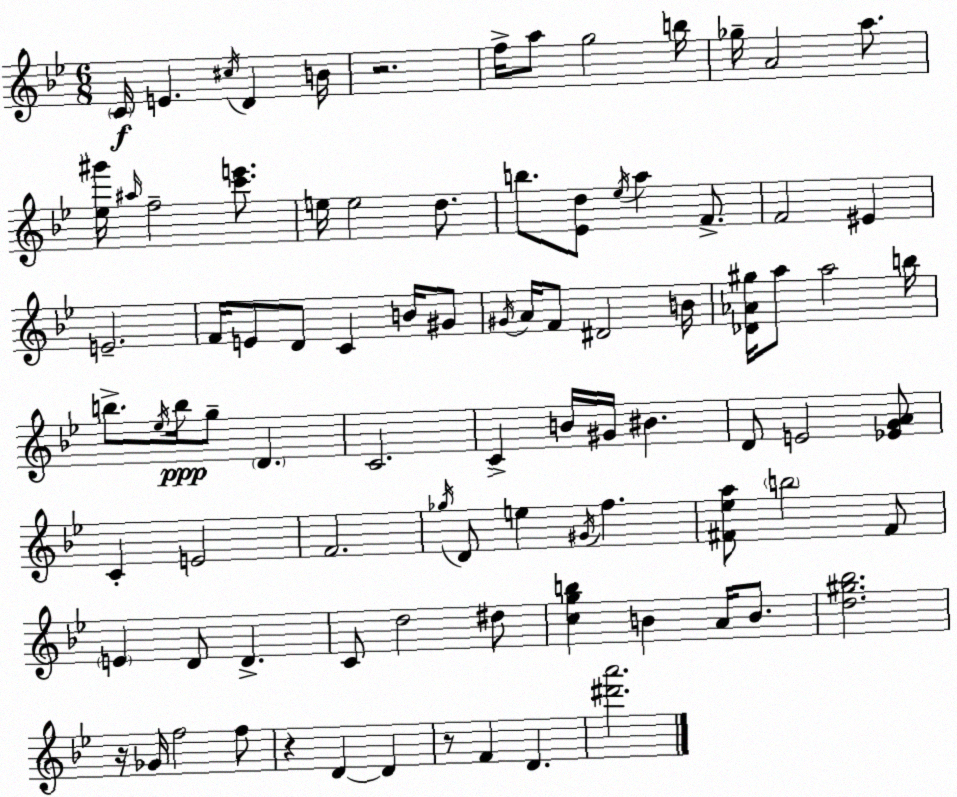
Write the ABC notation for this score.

X:1
T:
M:6/8
L:1/8
K:Bb
!f!C/2 =E3 {/^c/2} D2 =B/2 | z6 | !accent!f/2 a g4 =b/2 | !tenuto!_g/2 A4 a3/2 |
[e^g']/2 {^a/2} !tenuto!f4 [c'=e']3/2 | =e/2 =e4 d3/2 | =b3/2 [Ed] {/e/2} a2 !accent!F3/2 | F4 ^E2 |
!tenuto!=E6 | F/2 =E D C2 =B/2 ^G | {/^G/2} A/2 F ^D4 =B/2 | [_D_A^g]/2 =a =a4 =b/2 |
!accent!=b3/2 {/e/2} !ppp!=b/2 !tenuto!g D3 | C6 | !accent!C2 =B/2 ^G/2 ^B3 | D =E4 [_EGA] |
.C2 =E4 | F6 | {/_g/2} D =e2 {/^G/2} f3 | [^Fea] =b4 ^F |
=E2 D !accent!D3 | C d4 ^d | [cg=b]2 =B2 A/2 =B3/2 | [d^gb]6 |
z/2 _G/2 f4 f | z2 D2- D2 | z F2 D3 | [^d'a']6 |]